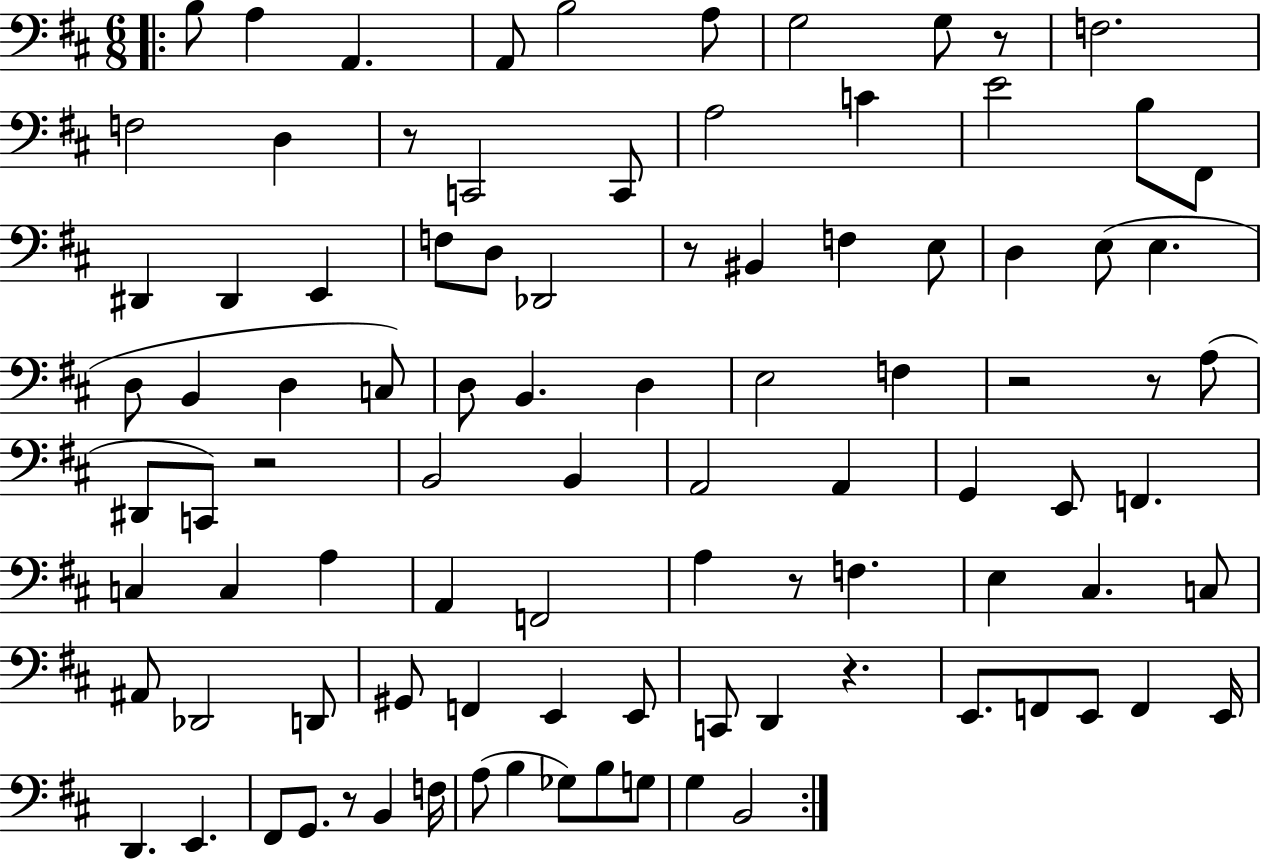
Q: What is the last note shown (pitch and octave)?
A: B2